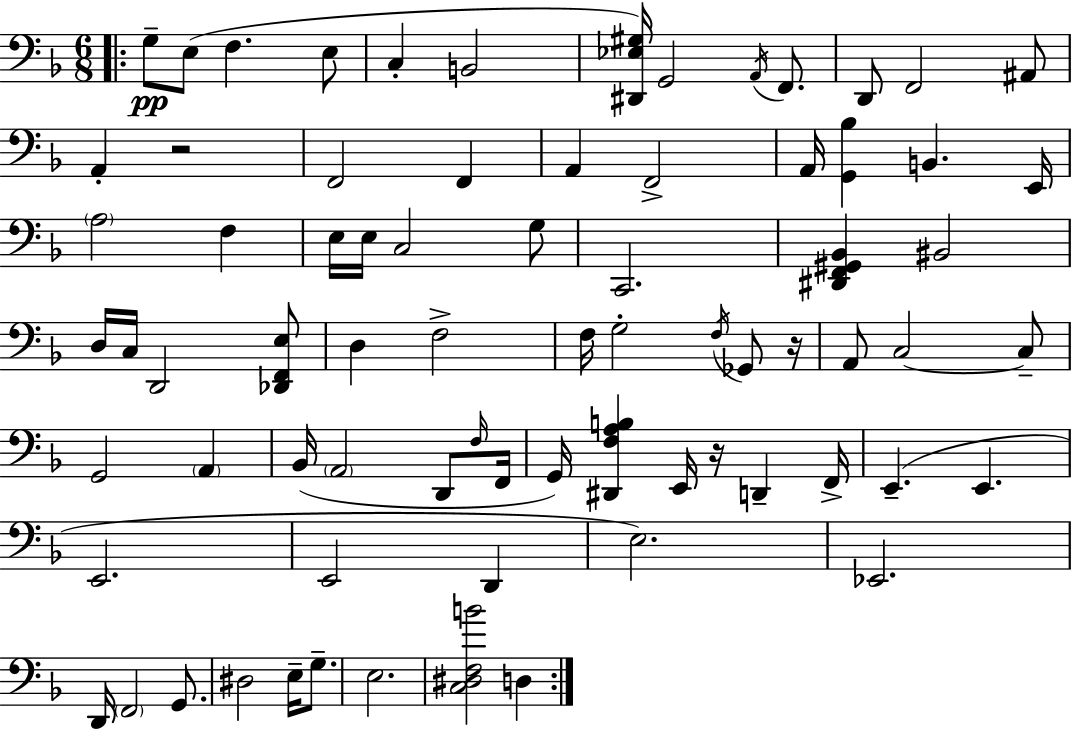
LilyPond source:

{
  \clef bass
  \numericTimeSignature
  \time 6/8
  \key d \minor
  \repeat volta 2 { \bar ".|:" g8--\pp e8( f4. e8 | c4-. b,2 | <dis, ees gis>16) g,2 \acciaccatura { a,16 } f,8. | d,8 f,2 ais,8 | \break a,4-. r2 | f,2 f,4 | a,4 f,2-> | a,16 <g, bes>4 b,4. e,16 | \break \parenthesize a2 f4 | e16 e16 c2 g8 | c,2. | <dis, f, gis, bes,>4 bis,2 | \break d16 c16 d,2 <des, f, e>8 | d4 f2-> | f16 g2-. \acciaccatura { f16 } ges,8 r16 | a,8 c2~ c8-- | \break g,2 \parenthesize a,4 | bes,16( \parenthesize a,2 d,8 \grace { f16 } f,16 | g,16) <dis, f a b>4 e,16 r16 d,4-- f,16-> | e,4.--( e,4. | \break e,2. | e,2 d,4 | e2.) | ees,2. | \break d,16 \parenthesize f,2 g,8. | dis2 e16-- g8.-- | e2. | <c dis f b'>2 d4 | \break }
}